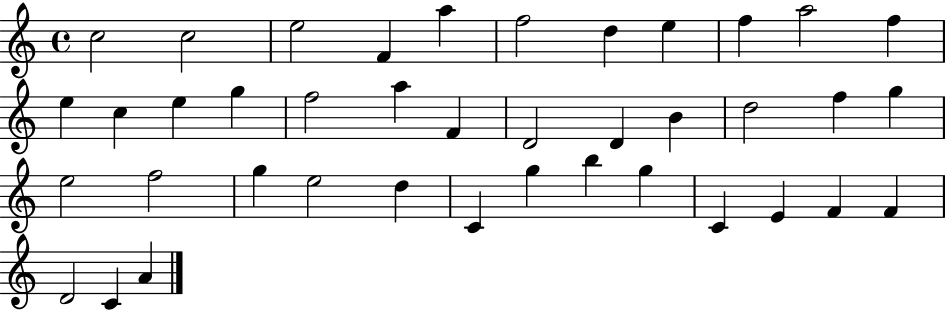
{
  \clef treble
  \time 4/4
  \defaultTimeSignature
  \key c \major
  c''2 c''2 | e''2 f'4 a''4 | f''2 d''4 e''4 | f''4 a''2 f''4 | \break e''4 c''4 e''4 g''4 | f''2 a''4 f'4 | d'2 d'4 b'4 | d''2 f''4 g''4 | \break e''2 f''2 | g''4 e''2 d''4 | c'4 g''4 b''4 g''4 | c'4 e'4 f'4 f'4 | \break d'2 c'4 a'4 | \bar "|."
}